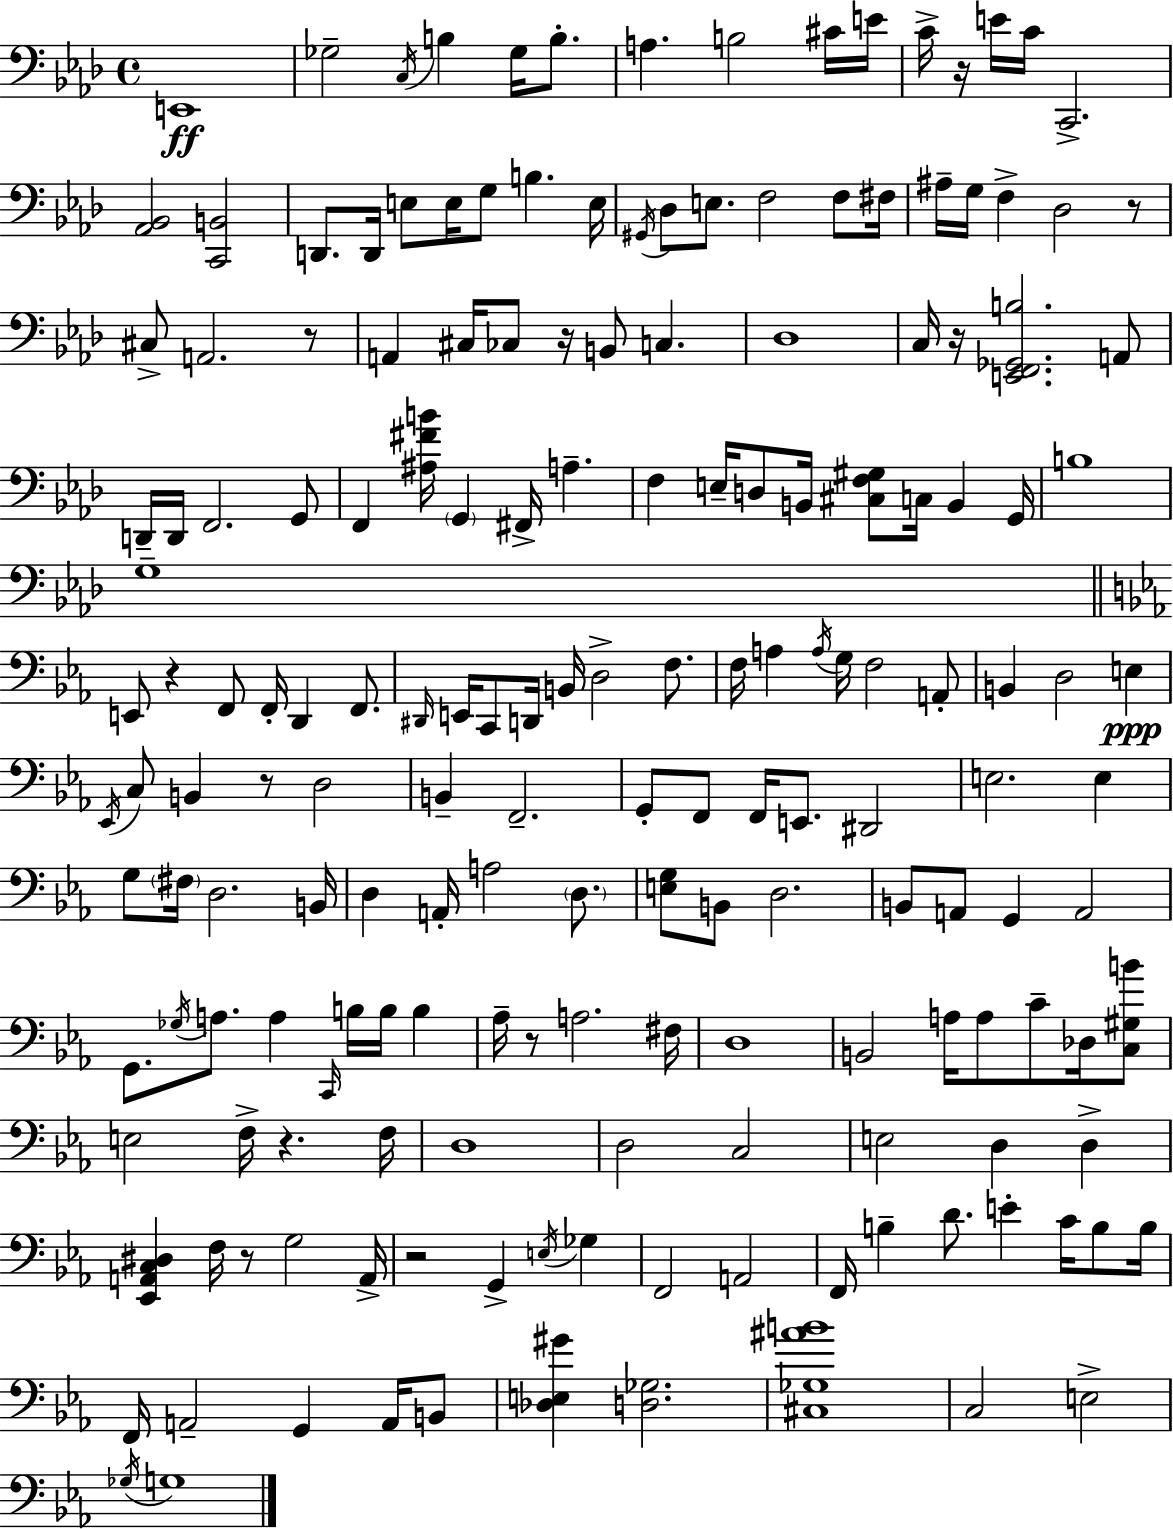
{
  \clef bass
  \time 4/4
  \defaultTimeSignature
  \key f \minor
  e,1\ff | ges2-- \acciaccatura { c16 } b4 ges16 b8.-. | a4. b2 cis'16 e'16 | c'16-> r16 e'16 c'16 c,2.-> | \break <aes, bes,>2 <c, b,>2 | d,8. d,16 e8 e16 g8 b4. e16 | \acciaccatura { gis,16 } des8 e8. f2 f8 fis16 | ais16-- g16 f4-> des2 r8 | \break cis8-> a,2. r8 | a,4 cis16 ces8 r16 b,8 c4. | des1 | c16 r16 <e, f, ges, b>2. a,8 | \break d,16-- d,16 f,2. g,8 | f,4 <ais fis' b'>16 \parenthesize g,4 fis,16-> a4.-- | f4 e16-- d8 b,16 <cis f gis>8 c16 b,4 g,16 | b1 | \break g1-- | \bar "||" \break \key ees \major e,8 r4 f,8 f,16-. d,4 f,8. | \grace { dis,16 } e,16 c,8 d,16 b,16 d2-> f8. | f16 a4 \acciaccatura { a16 } g16 f2 a,8-. | b,4 d2 e4\ppp | \break \acciaccatura { ees,16 } c8 b,4 r8 d2 | b,4-- f,2.-- | g,8-. f,8 f,16 e,8. dis,2 | e2. e4 | \break g8 \parenthesize fis16 d2. b,16 | d4 a,16-. a2 \parenthesize d8. | <e g>8 b,8 d2. | b,8 a,8 g,4 a,2 | \break g,8. \acciaccatura { ges16 } a8. a4 \grace { c,16 } b16 b16 b4 | aes16-- r8 a2. fis16 | d1 | b,2 a16 a8 c'8-- des16 <c gis b'>8 | \break e2 f16-> r4. f16 | d1 | d2 c2 | e2 d4 d4-> | \break <ees, a, c dis>4 f16 r8 g2 a,16-> | r2 g,4-> \acciaccatura { e16 } ges4 | f,2 a,2 | f,16 b4-- d'8. e'4-. c'16 b8 b16 | \break f,16 a,2-- g,4 a,16 b,8 | <des e gis'>4 <d ges>2. | <cis ges ais' b'>1 | c2 e2-> | \break \acciaccatura { ges16 } g1 | \bar "|."
}